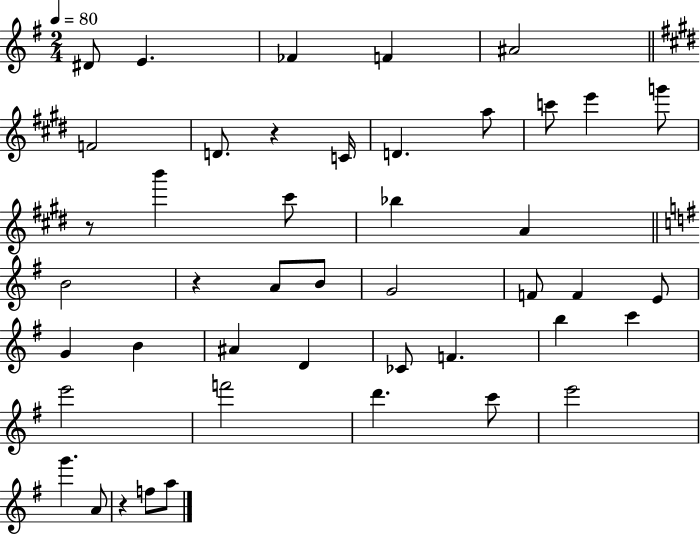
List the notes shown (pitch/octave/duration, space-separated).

D#4/e E4/q. Fb4/q F4/q A#4/h F4/h D4/e. R/q C4/s D4/q. A5/e C6/e E6/q G6/e R/e B6/q C#6/e Bb5/q A4/q B4/h R/q A4/e B4/e G4/h F4/e F4/q E4/e G4/q B4/q A#4/q D4/q Cb4/e F4/q. B5/q C6/q E6/h F6/h D6/q. C6/e E6/h G6/q. A4/e R/q F5/e A5/e